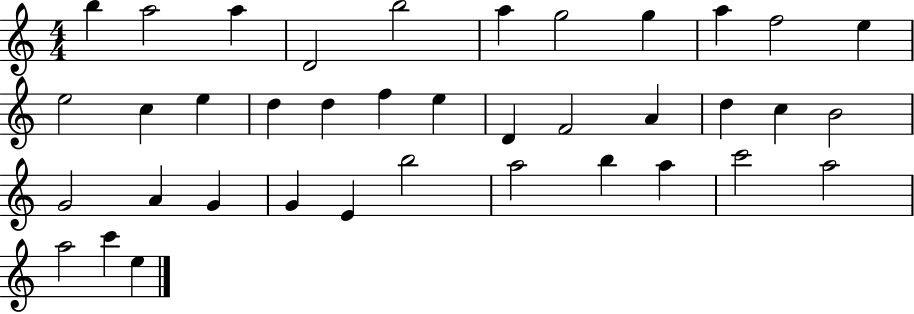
B5/q A5/h A5/q D4/h B5/h A5/q G5/h G5/q A5/q F5/h E5/q E5/h C5/q E5/q D5/q D5/q F5/q E5/q D4/q F4/h A4/q D5/q C5/q B4/h G4/h A4/q G4/q G4/q E4/q B5/h A5/h B5/q A5/q C6/h A5/h A5/h C6/q E5/q